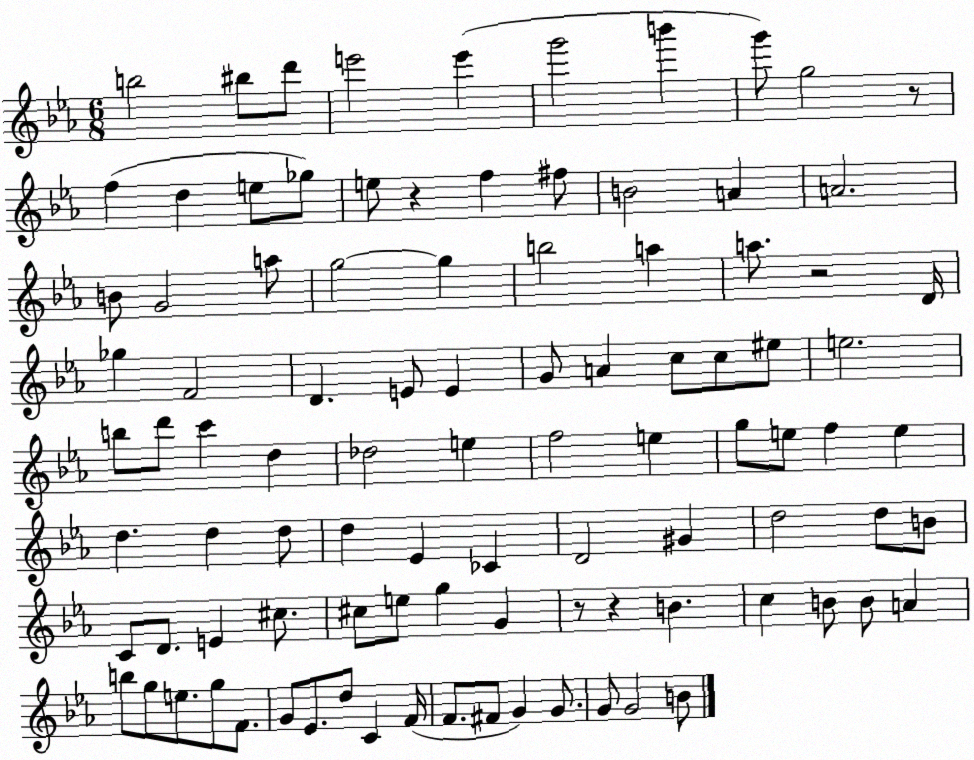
X:1
T:
M:6/8
L:1/8
K:Eb
=b4 ^b d' | =e'4 (=e'2 | g'4 =b'2 | g') g4 z |
(f2 d2 =e _g) | =e z2 f2 ^f | =B4 =A2 | =A6 |
=B G4 =a | g4- g2 | =b4 =a2 | =a3/2 z4 D/2 |
_g2 F4 | D3 =E =E2 | G =A2 c c ^e | =e6 |
=b d' c'2 d2 | _d4 =e2 | f4 =e2 | g =e f2 =e2 |
d3 d2 d | d2 E2 _C2 | D4 ^G2 | d4 d =B |
C D3/2 =E2 ^c3/2 | ^c =e g2 G2 | z z2 =B3 | c2 =B =B =A2 |
=b g =e3/2 g F3/2 | G E3/2 d C2 (F/2 | F3/2 ^F G2) G3/2 | G G4 =B |]